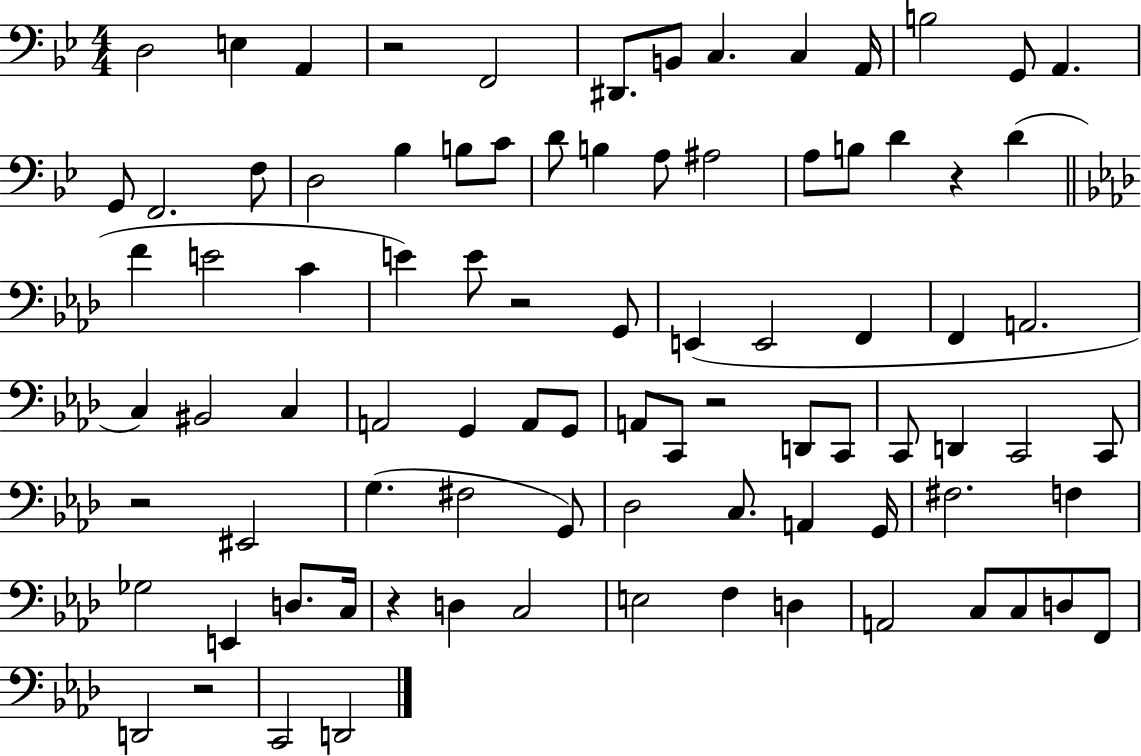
X:1
T:
M:4/4
L:1/8
K:Bb clef=bass
D,4 =E,2 A,,2 | z4 F,,4 | ^D,,3/2 =B,, C,3 C,2 A,,/2 | =B,4 G,, A,,3 |
G,, F,,6 F, | D,4 B,2 =B, C | D =B,2 A, ^A,4 | A, =B, D2 z2 (D2 ||
K:Fm clef=bass
F2 =E4 C2 | =E2) =E z4 G,, | (=E,,2 =E,,4 F,,2 | F,,2 =A,,6 |
C,2) ^B,,4 C,2 | =A,,4 G,,2 =A,, G,, | =A,, C,, z4 =D,, C,, | C,, =D,,2 C,,4 C,, |
z4 ^E,,4 | (G,3 ^F,4 G,,) | D,4 C,3/2 =A,,2 G,,/2 | ^F,6 =F,2 |
_G,4 =E,,2 =D,3/2 C,/2 | z2 =D,2 C,4 | =E,4 F,2 =D,2 | =A,,4 C, C, =D, F,, |
=D,,4 z4 | C,,4 =D,,4 |]